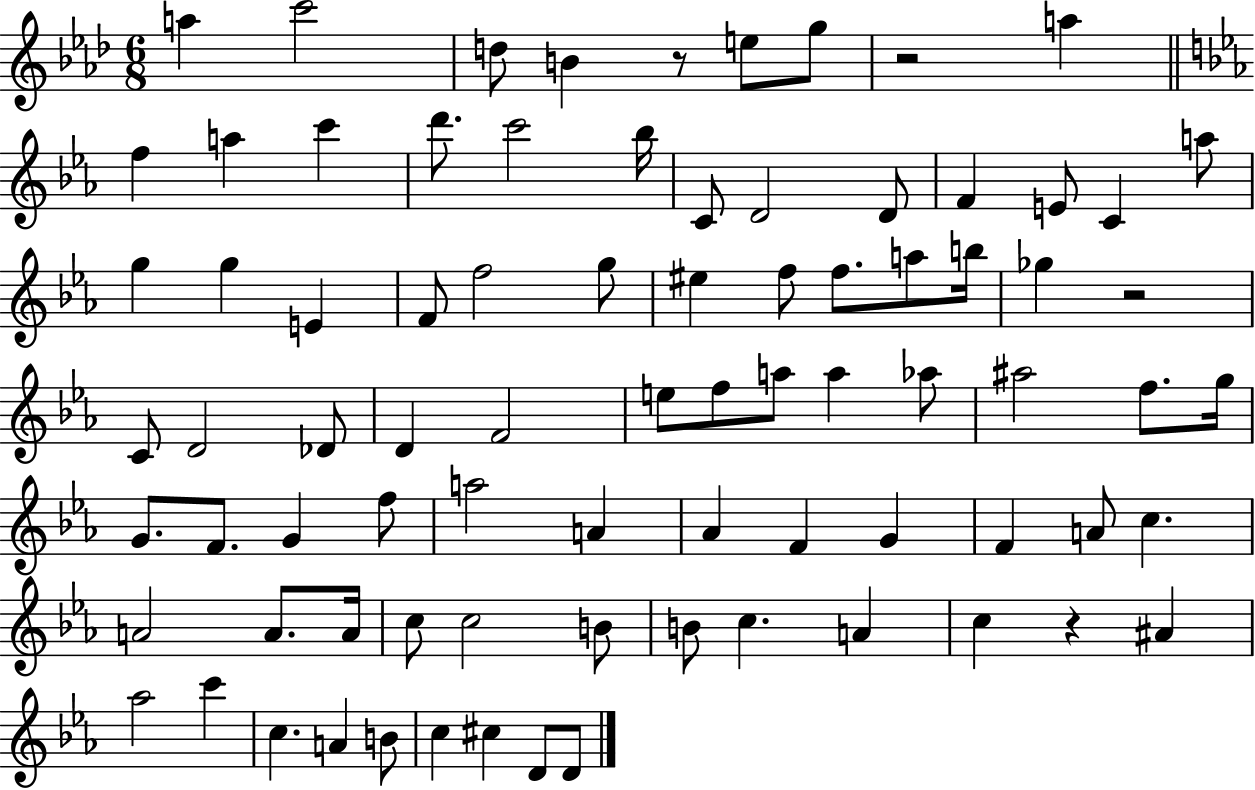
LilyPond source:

{
  \clef treble
  \numericTimeSignature
  \time 6/8
  \key aes \major
  a''4 c'''2 | d''8 b'4 r8 e''8 g''8 | r2 a''4 | \bar "||" \break \key c \minor f''4 a''4 c'''4 | d'''8. c'''2 bes''16 | c'8 d'2 d'8 | f'4 e'8 c'4 a''8 | \break g''4 g''4 e'4 | f'8 f''2 g''8 | eis''4 f''8 f''8. a''8 b''16 | ges''4 r2 | \break c'8 d'2 des'8 | d'4 f'2 | e''8 f''8 a''8 a''4 aes''8 | ais''2 f''8. g''16 | \break g'8. f'8. g'4 f''8 | a''2 a'4 | aes'4 f'4 g'4 | f'4 a'8 c''4. | \break a'2 a'8. a'16 | c''8 c''2 b'8 | b'8 c''4. a'4 | c''4 r4 ais'4 | \break aes''2 c'''4 | c''4. a'4 b'8 | c''4 cis''4 d'8 d'8 | \bar "|."
}